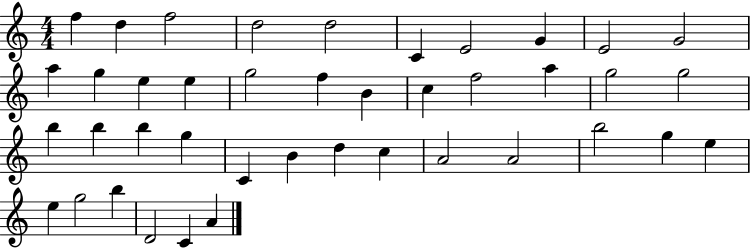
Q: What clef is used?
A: treble